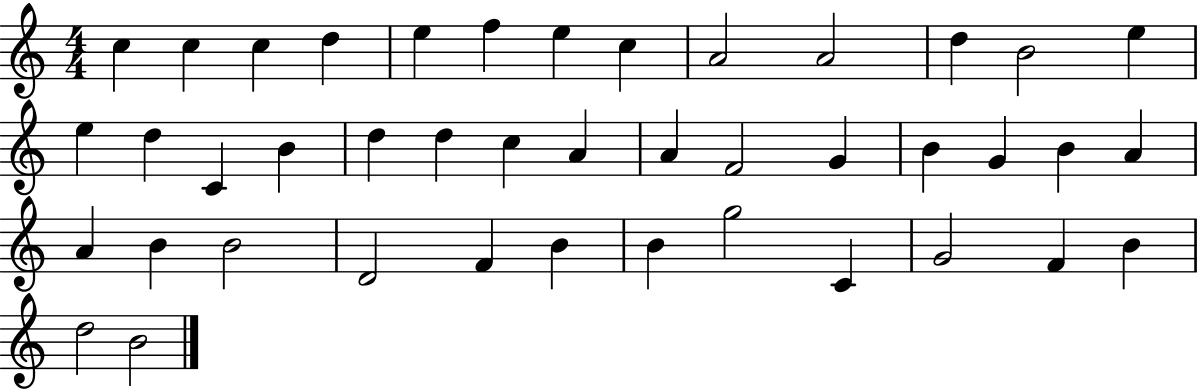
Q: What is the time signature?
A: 4/4